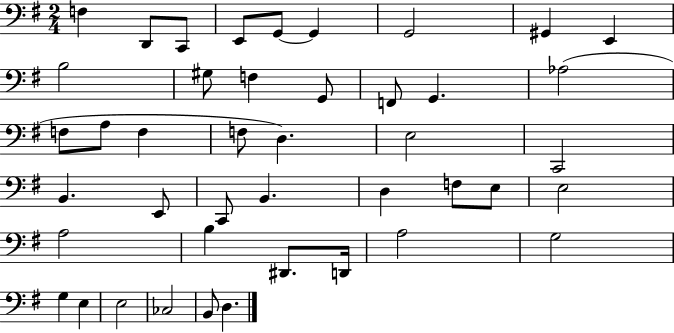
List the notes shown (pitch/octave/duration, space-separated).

F3/q D2/e C2/e E2/e G2/e G2/q G2/h G#2/q E2/q B3/h G#3/e F3/q G2/e F2/e G2/q. Ab3/h F3/e A3/e F3/q F3/e D3/q. E3/h C2/h B2/q. E2/e C2/e B2/q. D3/q F3/e E3/e E3/h A3/h B3/q D#2/e. D2/s A3/h G3/h G3/q E3/q E3/h Cb3/h B2/e D3/q.